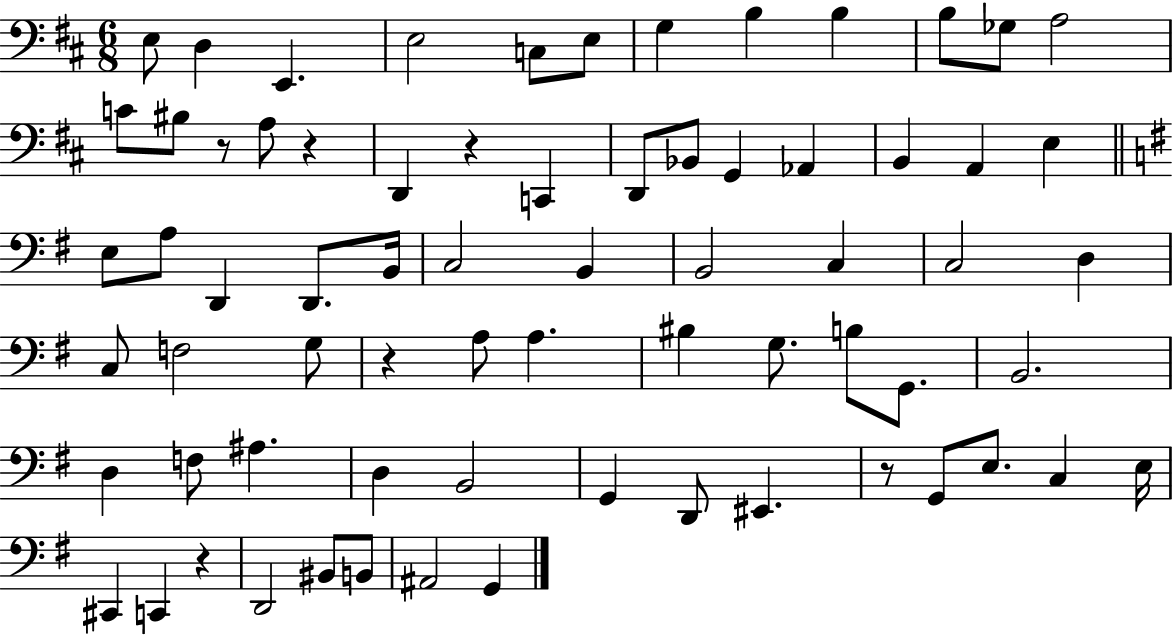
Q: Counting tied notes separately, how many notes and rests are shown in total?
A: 70